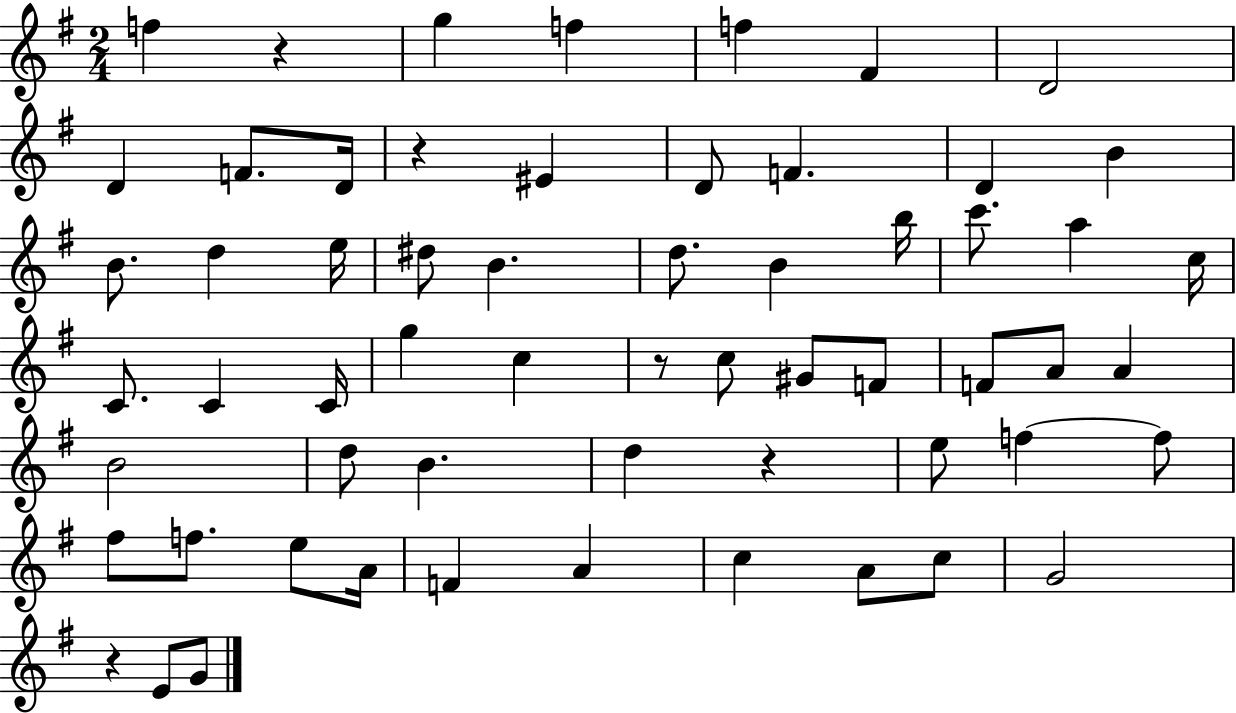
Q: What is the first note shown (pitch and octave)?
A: F5